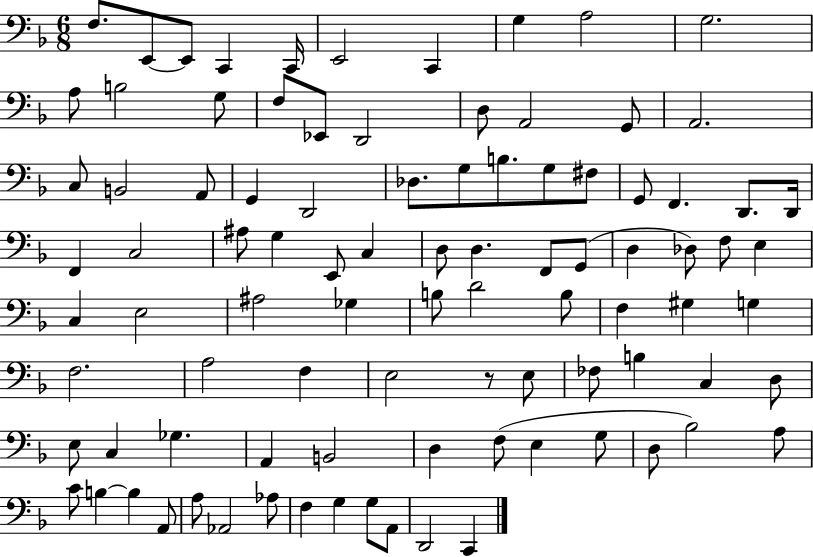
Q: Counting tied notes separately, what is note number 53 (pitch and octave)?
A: B3